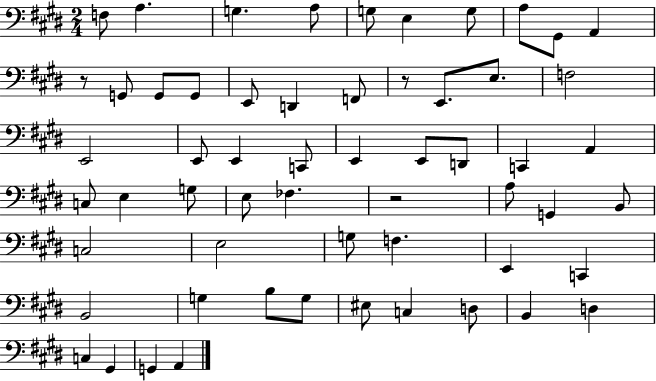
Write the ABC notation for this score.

X:1
T:
M:2/4
L:1/8
K:E clef=bass
=F, A,3 | =G,3 A, | =G, E,2 =G, | A, G,, A,,2 |
z =G,, =G,, =G,, | E,, =D,,2 =F,, | z E,,3/2 E,3/2 | =F,4 |
E,,4 | E,, E,,2 =C,, | E,,2 E,, =D,, | =C,,2 A,,2 |
=C, E,2 =G, | E, _F,3 | z4 | A, =G,,2 B,, |
=C,4 | E,4 | =G, =F,3 | E,,2 =C,,2 |
B,,4 | =G,2 B, =G, | ^E, =C,2 =D, | B,,2 =D,2 |
=C,2 G,,2 | =G,,2 A,,2 |]